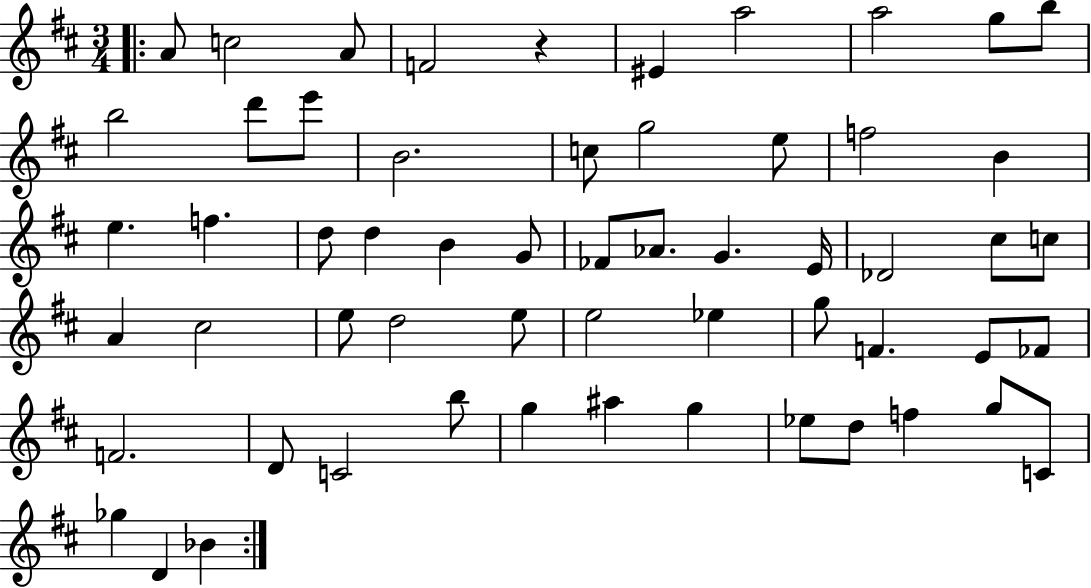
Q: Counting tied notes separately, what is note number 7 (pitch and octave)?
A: A5